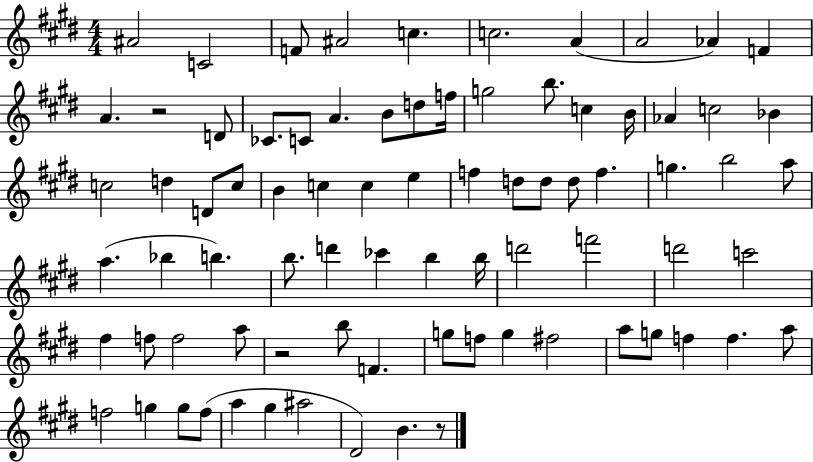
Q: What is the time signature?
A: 4/4